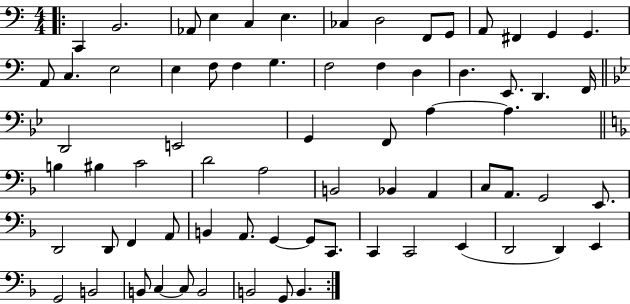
{
  \clef bass
  \numericTimeSignature
  \time 4/4
  \key c \major
  \repeat volta 2 { \bar ".|:" c,4 b,2. | aes,8 e4 c4 e4. | ces4 d2 f,8 g,8 | a,8 fis,4 g,4 g,4. | \break a,8 c4. e2 | e4 f8 f4 g4. | f2 f4 d4 | d4. e,8. d,4. f,16 | \break \bar "||" \break \key bes \major d,2 e,2 | g,4 f,8 a4~ a4. | \bar "||" \break \key d \minor b4 bis4 c'2 | d'2 a2 | b,2 bes,4 a,4 | c8 a,8. g,2 e,8. | \break d,2 d,8 f,4 a,8 | b,4 a,8. g,4~ g,8 c,8. | c,4 c,2 e,4( | d,2 d,4) e,4 | \break g,2 b,2 | b,8 c4~ c8 b,2 | b,2 g,8 b,4. | }
}